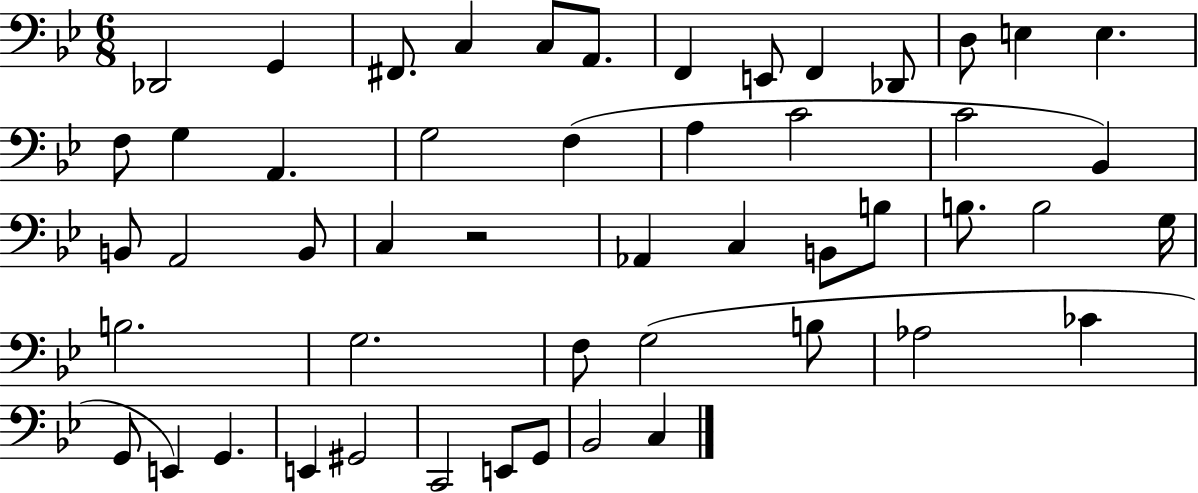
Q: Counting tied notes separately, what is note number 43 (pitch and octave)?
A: G2